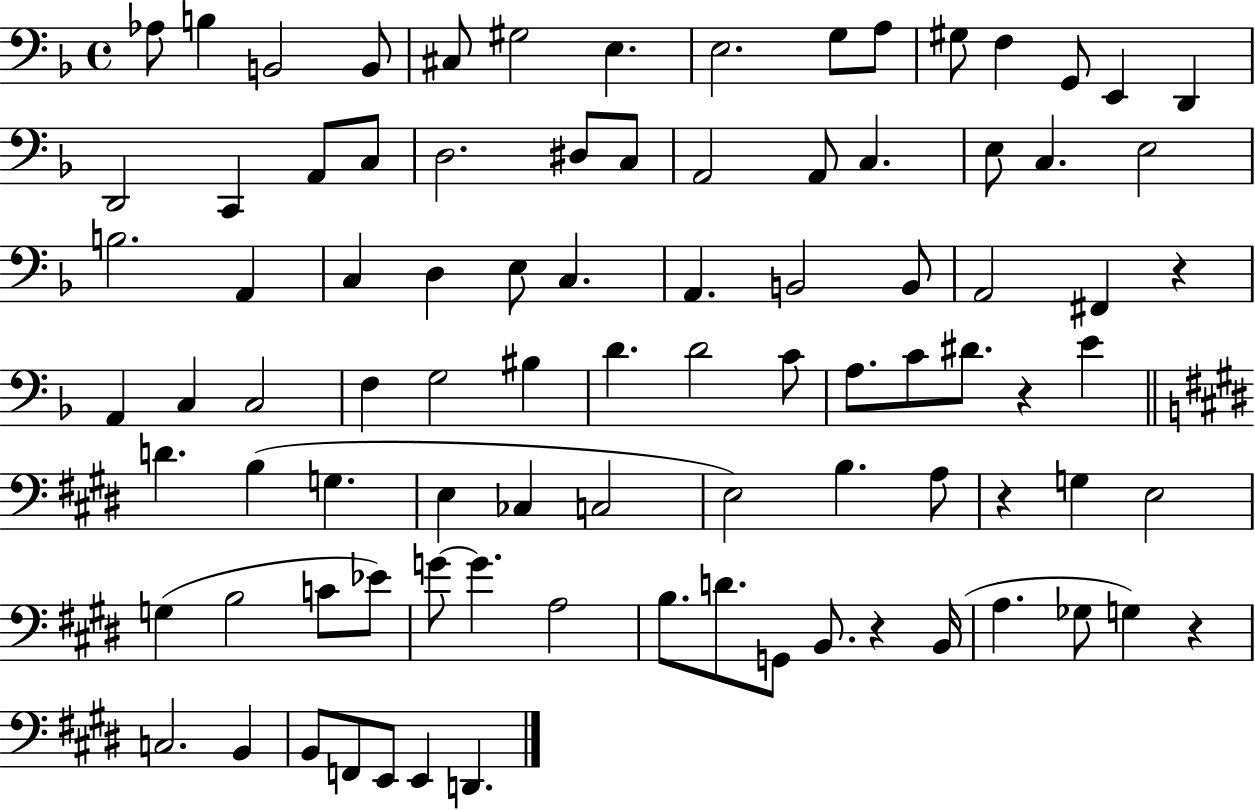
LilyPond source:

{
  \clef bass
  \time 4/4
  \defaultTimeSignature
  \key f \major
  aes8 b4 b,2 b,8 | cis8 gis2 e4. | e2. g8 a8 | gis8 f4 g,8 e,4 d,4 | \break d,2 c,4 a,8 c8 | d2. dis8 c8 | a,2 a,8 c4. | e8 c4. e2 | \break b2. a,4 | c4 d4 e8 c4. | a,4. b,2 b,8 | a,2 fis,4 r4 | \break a,4 c4 c2 | f4 g2 bis4 | d'4. d'2 c'8 | a8. c'8 dis'8. r4 e'4 | \break \bar "||" \break \key e \major d'4. b4( g4. | e4 ces4 c2 | e2) b4. a8 | r4 g4 e2 | \break g4( b2 c'8 ees'8) | g'8~ g'4. a2 | b8. d'8. g,8 b,8. r4 b,16( | a4. ges8 g4) r4 | \break c2. b,4 | b,8 f,8 e,8 e,4 d,4. | \bar "|."
}